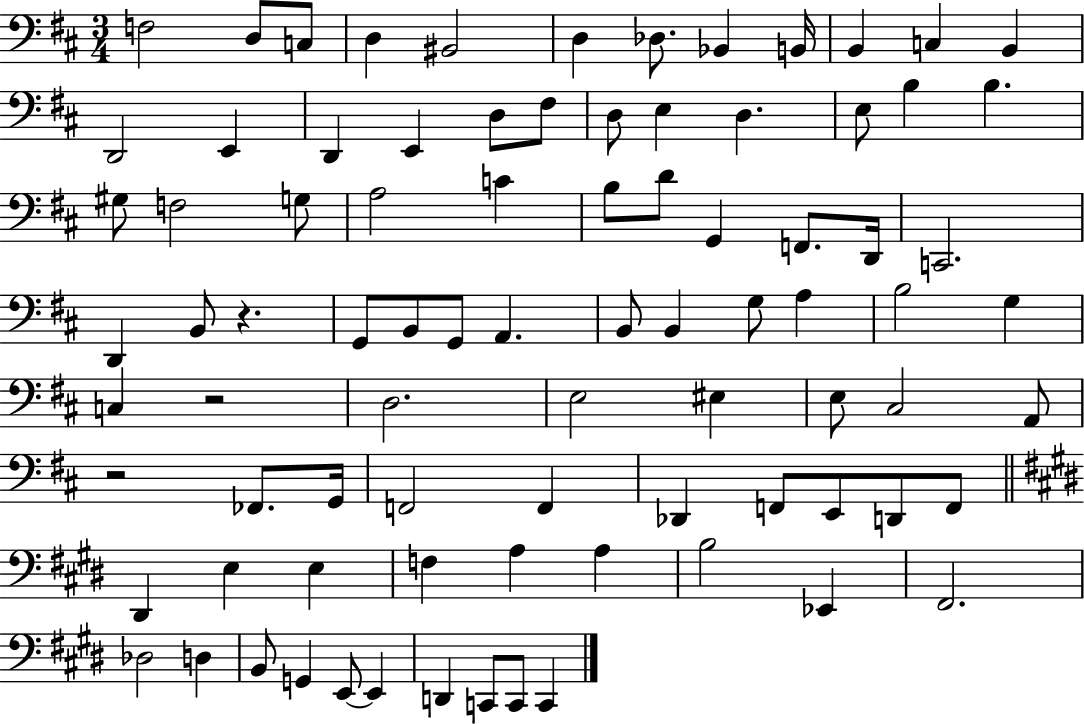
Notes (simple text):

F3/h D3/e C3/e D3/q B#2/h D3/q Db3/e. Bb2/q B2/s B2/q C3/q B2/q D2/h E2/q D2/q E2/q D3/e F#3/e D3/e E3/q D3/q. E3/e B3/q B3/q. G#3/e F3/h G3/e A3/h C4/q B3/e D4/e G2/q F2/e. D2/s C2/h. D2/q B2/e R/q. G2/e B2/e G2/e A2/q. B2/e B2/q G3/e A3/q B3/h G3/q C3/q R/h D3/h. E3/h E#3/q E3/e C#3/h A2/e R/h Fb2/e. G2/s F2/h F2/q Db2/q F2/e E2/e D2/e F2/e D#2/q E3/q E3/q F3/q A3/q A3/q B3/h Eb2/q F#2/h. Db3/h D3/q B2/e G2/q E2/e E2/q D2/q C2/e C2/e C2/q